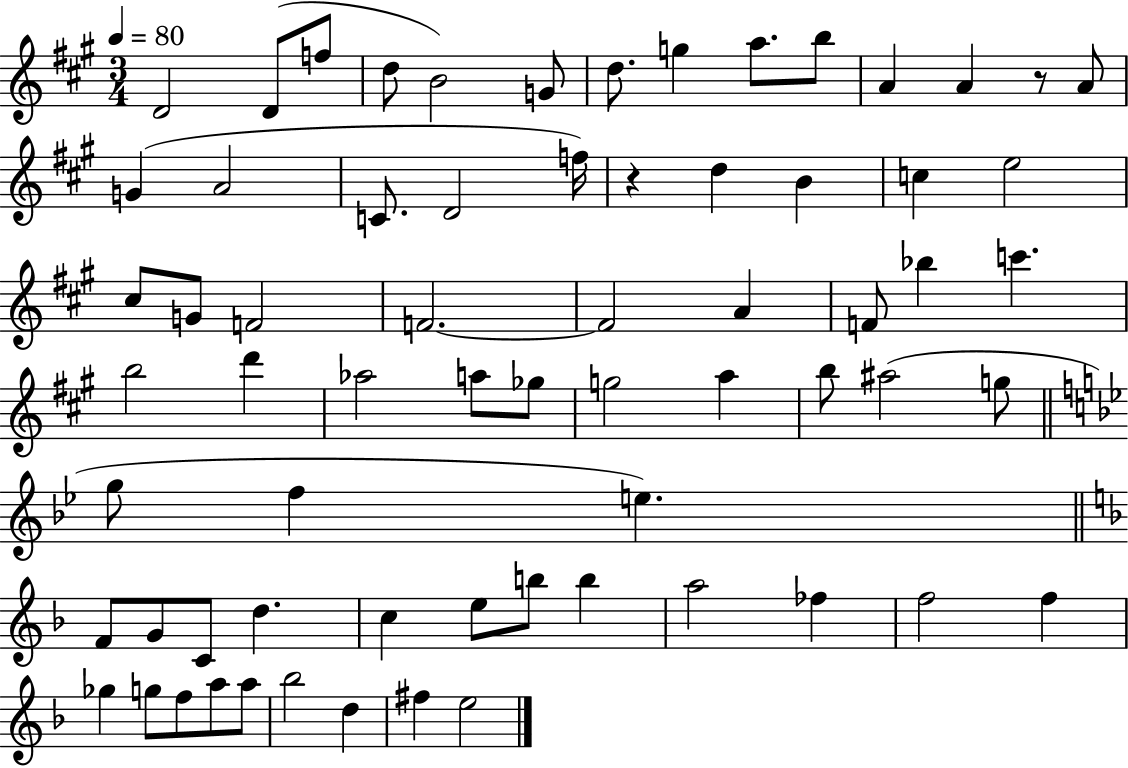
{
  \clef treble
  \numericTimeSignature
  \time 3/4
  \key a \major
  \tempo 4 = 80
  d'2 d'8( f''8 | d''8 b'2) g'8 | d''8. g''4 a''8. b''8 | a'4 a'4 r8 a'8 | \break g'4( a'2 | c'8. d'2 f''16) | r4 d''4 b'4 | c''4 e''2 | \break cis''8 g'8 f'2 | f'2.~ | f'2 a'4 | f'8 bes''4 c'''4. | \break b''2 d'''4 | aes''2 a''8 ges''8 | g''2 a''4 | b''8 ais''2( g''8 | \break \bar "||" \break \key g \minor g''8 f''4 e''4.) | \bar "||" \break \key d \minor f'8 g'8 c'8 d''4. | c''4 e''8 b''8 b''4 | a''2 fes''4 | f''2 f''4 | \break ges''4 g''8 f''8 a''8 a''8 | bes''2 d''4 | fis''4 e''2 | \bar "|."
}